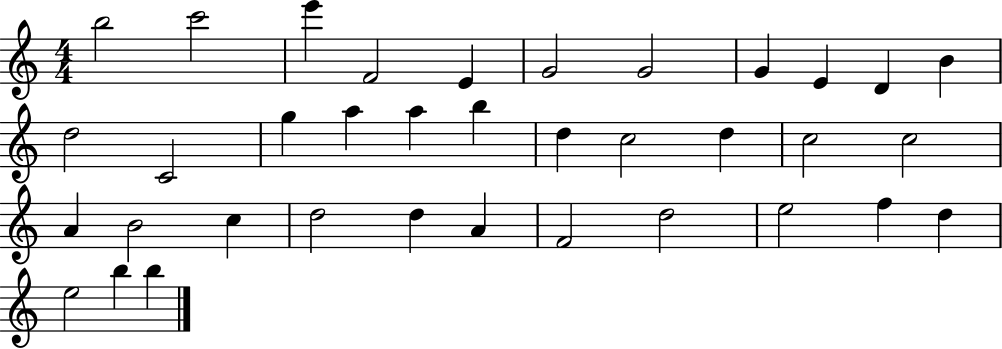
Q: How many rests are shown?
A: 0